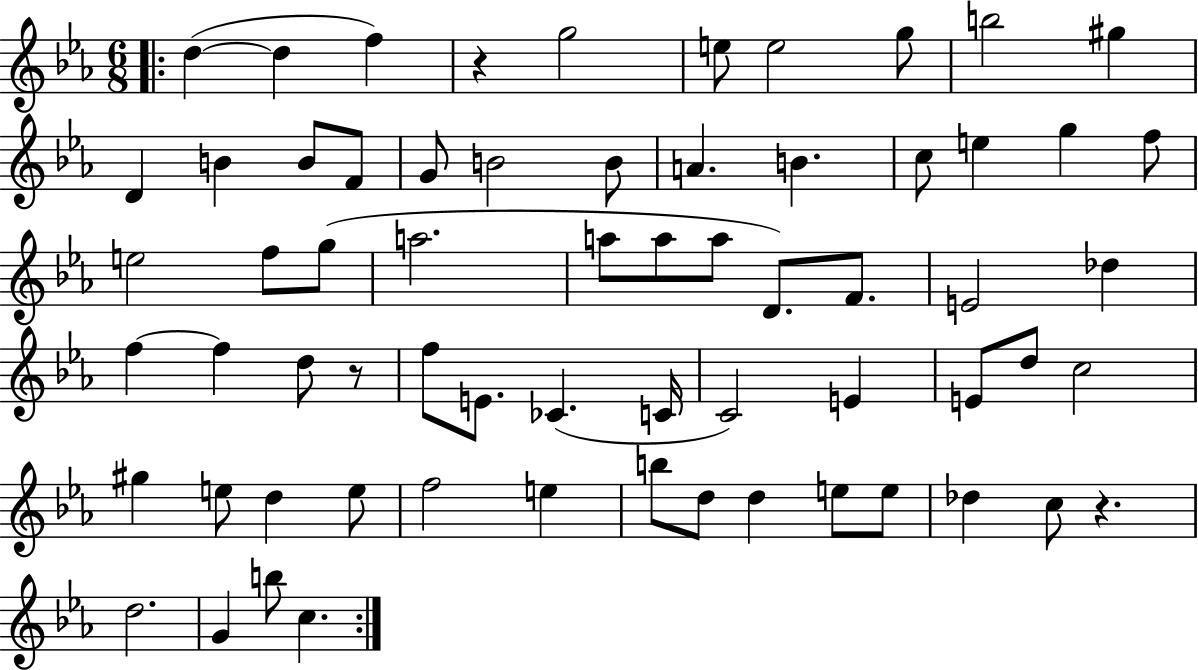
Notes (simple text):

D5/q D5/q F5/q R/q G5/h E5/e E5/h G5/e B5/h G#5/q D4/q B4/q B4/e F4/e G4/e B4/h B4/e A4/q. B4/q. C5/e E5/q G5/q F5/e E5/h F5/e G5/e A5/h. A5/e A5/e A5/e D4/e. F4/e. E4/h Db5/q F5/q F5/q D5/e R/e F5/e E4/e. Cb4/q. C4/s C4/h E4/q E4/e D5/e C5/h G#5/q E5/e D5/q E5/e F5/h E5/q B5/e D5/e D5/q E5/e E5/e Db5/q C5/e R/q. D5/h. G4/q B5/e C5/q.